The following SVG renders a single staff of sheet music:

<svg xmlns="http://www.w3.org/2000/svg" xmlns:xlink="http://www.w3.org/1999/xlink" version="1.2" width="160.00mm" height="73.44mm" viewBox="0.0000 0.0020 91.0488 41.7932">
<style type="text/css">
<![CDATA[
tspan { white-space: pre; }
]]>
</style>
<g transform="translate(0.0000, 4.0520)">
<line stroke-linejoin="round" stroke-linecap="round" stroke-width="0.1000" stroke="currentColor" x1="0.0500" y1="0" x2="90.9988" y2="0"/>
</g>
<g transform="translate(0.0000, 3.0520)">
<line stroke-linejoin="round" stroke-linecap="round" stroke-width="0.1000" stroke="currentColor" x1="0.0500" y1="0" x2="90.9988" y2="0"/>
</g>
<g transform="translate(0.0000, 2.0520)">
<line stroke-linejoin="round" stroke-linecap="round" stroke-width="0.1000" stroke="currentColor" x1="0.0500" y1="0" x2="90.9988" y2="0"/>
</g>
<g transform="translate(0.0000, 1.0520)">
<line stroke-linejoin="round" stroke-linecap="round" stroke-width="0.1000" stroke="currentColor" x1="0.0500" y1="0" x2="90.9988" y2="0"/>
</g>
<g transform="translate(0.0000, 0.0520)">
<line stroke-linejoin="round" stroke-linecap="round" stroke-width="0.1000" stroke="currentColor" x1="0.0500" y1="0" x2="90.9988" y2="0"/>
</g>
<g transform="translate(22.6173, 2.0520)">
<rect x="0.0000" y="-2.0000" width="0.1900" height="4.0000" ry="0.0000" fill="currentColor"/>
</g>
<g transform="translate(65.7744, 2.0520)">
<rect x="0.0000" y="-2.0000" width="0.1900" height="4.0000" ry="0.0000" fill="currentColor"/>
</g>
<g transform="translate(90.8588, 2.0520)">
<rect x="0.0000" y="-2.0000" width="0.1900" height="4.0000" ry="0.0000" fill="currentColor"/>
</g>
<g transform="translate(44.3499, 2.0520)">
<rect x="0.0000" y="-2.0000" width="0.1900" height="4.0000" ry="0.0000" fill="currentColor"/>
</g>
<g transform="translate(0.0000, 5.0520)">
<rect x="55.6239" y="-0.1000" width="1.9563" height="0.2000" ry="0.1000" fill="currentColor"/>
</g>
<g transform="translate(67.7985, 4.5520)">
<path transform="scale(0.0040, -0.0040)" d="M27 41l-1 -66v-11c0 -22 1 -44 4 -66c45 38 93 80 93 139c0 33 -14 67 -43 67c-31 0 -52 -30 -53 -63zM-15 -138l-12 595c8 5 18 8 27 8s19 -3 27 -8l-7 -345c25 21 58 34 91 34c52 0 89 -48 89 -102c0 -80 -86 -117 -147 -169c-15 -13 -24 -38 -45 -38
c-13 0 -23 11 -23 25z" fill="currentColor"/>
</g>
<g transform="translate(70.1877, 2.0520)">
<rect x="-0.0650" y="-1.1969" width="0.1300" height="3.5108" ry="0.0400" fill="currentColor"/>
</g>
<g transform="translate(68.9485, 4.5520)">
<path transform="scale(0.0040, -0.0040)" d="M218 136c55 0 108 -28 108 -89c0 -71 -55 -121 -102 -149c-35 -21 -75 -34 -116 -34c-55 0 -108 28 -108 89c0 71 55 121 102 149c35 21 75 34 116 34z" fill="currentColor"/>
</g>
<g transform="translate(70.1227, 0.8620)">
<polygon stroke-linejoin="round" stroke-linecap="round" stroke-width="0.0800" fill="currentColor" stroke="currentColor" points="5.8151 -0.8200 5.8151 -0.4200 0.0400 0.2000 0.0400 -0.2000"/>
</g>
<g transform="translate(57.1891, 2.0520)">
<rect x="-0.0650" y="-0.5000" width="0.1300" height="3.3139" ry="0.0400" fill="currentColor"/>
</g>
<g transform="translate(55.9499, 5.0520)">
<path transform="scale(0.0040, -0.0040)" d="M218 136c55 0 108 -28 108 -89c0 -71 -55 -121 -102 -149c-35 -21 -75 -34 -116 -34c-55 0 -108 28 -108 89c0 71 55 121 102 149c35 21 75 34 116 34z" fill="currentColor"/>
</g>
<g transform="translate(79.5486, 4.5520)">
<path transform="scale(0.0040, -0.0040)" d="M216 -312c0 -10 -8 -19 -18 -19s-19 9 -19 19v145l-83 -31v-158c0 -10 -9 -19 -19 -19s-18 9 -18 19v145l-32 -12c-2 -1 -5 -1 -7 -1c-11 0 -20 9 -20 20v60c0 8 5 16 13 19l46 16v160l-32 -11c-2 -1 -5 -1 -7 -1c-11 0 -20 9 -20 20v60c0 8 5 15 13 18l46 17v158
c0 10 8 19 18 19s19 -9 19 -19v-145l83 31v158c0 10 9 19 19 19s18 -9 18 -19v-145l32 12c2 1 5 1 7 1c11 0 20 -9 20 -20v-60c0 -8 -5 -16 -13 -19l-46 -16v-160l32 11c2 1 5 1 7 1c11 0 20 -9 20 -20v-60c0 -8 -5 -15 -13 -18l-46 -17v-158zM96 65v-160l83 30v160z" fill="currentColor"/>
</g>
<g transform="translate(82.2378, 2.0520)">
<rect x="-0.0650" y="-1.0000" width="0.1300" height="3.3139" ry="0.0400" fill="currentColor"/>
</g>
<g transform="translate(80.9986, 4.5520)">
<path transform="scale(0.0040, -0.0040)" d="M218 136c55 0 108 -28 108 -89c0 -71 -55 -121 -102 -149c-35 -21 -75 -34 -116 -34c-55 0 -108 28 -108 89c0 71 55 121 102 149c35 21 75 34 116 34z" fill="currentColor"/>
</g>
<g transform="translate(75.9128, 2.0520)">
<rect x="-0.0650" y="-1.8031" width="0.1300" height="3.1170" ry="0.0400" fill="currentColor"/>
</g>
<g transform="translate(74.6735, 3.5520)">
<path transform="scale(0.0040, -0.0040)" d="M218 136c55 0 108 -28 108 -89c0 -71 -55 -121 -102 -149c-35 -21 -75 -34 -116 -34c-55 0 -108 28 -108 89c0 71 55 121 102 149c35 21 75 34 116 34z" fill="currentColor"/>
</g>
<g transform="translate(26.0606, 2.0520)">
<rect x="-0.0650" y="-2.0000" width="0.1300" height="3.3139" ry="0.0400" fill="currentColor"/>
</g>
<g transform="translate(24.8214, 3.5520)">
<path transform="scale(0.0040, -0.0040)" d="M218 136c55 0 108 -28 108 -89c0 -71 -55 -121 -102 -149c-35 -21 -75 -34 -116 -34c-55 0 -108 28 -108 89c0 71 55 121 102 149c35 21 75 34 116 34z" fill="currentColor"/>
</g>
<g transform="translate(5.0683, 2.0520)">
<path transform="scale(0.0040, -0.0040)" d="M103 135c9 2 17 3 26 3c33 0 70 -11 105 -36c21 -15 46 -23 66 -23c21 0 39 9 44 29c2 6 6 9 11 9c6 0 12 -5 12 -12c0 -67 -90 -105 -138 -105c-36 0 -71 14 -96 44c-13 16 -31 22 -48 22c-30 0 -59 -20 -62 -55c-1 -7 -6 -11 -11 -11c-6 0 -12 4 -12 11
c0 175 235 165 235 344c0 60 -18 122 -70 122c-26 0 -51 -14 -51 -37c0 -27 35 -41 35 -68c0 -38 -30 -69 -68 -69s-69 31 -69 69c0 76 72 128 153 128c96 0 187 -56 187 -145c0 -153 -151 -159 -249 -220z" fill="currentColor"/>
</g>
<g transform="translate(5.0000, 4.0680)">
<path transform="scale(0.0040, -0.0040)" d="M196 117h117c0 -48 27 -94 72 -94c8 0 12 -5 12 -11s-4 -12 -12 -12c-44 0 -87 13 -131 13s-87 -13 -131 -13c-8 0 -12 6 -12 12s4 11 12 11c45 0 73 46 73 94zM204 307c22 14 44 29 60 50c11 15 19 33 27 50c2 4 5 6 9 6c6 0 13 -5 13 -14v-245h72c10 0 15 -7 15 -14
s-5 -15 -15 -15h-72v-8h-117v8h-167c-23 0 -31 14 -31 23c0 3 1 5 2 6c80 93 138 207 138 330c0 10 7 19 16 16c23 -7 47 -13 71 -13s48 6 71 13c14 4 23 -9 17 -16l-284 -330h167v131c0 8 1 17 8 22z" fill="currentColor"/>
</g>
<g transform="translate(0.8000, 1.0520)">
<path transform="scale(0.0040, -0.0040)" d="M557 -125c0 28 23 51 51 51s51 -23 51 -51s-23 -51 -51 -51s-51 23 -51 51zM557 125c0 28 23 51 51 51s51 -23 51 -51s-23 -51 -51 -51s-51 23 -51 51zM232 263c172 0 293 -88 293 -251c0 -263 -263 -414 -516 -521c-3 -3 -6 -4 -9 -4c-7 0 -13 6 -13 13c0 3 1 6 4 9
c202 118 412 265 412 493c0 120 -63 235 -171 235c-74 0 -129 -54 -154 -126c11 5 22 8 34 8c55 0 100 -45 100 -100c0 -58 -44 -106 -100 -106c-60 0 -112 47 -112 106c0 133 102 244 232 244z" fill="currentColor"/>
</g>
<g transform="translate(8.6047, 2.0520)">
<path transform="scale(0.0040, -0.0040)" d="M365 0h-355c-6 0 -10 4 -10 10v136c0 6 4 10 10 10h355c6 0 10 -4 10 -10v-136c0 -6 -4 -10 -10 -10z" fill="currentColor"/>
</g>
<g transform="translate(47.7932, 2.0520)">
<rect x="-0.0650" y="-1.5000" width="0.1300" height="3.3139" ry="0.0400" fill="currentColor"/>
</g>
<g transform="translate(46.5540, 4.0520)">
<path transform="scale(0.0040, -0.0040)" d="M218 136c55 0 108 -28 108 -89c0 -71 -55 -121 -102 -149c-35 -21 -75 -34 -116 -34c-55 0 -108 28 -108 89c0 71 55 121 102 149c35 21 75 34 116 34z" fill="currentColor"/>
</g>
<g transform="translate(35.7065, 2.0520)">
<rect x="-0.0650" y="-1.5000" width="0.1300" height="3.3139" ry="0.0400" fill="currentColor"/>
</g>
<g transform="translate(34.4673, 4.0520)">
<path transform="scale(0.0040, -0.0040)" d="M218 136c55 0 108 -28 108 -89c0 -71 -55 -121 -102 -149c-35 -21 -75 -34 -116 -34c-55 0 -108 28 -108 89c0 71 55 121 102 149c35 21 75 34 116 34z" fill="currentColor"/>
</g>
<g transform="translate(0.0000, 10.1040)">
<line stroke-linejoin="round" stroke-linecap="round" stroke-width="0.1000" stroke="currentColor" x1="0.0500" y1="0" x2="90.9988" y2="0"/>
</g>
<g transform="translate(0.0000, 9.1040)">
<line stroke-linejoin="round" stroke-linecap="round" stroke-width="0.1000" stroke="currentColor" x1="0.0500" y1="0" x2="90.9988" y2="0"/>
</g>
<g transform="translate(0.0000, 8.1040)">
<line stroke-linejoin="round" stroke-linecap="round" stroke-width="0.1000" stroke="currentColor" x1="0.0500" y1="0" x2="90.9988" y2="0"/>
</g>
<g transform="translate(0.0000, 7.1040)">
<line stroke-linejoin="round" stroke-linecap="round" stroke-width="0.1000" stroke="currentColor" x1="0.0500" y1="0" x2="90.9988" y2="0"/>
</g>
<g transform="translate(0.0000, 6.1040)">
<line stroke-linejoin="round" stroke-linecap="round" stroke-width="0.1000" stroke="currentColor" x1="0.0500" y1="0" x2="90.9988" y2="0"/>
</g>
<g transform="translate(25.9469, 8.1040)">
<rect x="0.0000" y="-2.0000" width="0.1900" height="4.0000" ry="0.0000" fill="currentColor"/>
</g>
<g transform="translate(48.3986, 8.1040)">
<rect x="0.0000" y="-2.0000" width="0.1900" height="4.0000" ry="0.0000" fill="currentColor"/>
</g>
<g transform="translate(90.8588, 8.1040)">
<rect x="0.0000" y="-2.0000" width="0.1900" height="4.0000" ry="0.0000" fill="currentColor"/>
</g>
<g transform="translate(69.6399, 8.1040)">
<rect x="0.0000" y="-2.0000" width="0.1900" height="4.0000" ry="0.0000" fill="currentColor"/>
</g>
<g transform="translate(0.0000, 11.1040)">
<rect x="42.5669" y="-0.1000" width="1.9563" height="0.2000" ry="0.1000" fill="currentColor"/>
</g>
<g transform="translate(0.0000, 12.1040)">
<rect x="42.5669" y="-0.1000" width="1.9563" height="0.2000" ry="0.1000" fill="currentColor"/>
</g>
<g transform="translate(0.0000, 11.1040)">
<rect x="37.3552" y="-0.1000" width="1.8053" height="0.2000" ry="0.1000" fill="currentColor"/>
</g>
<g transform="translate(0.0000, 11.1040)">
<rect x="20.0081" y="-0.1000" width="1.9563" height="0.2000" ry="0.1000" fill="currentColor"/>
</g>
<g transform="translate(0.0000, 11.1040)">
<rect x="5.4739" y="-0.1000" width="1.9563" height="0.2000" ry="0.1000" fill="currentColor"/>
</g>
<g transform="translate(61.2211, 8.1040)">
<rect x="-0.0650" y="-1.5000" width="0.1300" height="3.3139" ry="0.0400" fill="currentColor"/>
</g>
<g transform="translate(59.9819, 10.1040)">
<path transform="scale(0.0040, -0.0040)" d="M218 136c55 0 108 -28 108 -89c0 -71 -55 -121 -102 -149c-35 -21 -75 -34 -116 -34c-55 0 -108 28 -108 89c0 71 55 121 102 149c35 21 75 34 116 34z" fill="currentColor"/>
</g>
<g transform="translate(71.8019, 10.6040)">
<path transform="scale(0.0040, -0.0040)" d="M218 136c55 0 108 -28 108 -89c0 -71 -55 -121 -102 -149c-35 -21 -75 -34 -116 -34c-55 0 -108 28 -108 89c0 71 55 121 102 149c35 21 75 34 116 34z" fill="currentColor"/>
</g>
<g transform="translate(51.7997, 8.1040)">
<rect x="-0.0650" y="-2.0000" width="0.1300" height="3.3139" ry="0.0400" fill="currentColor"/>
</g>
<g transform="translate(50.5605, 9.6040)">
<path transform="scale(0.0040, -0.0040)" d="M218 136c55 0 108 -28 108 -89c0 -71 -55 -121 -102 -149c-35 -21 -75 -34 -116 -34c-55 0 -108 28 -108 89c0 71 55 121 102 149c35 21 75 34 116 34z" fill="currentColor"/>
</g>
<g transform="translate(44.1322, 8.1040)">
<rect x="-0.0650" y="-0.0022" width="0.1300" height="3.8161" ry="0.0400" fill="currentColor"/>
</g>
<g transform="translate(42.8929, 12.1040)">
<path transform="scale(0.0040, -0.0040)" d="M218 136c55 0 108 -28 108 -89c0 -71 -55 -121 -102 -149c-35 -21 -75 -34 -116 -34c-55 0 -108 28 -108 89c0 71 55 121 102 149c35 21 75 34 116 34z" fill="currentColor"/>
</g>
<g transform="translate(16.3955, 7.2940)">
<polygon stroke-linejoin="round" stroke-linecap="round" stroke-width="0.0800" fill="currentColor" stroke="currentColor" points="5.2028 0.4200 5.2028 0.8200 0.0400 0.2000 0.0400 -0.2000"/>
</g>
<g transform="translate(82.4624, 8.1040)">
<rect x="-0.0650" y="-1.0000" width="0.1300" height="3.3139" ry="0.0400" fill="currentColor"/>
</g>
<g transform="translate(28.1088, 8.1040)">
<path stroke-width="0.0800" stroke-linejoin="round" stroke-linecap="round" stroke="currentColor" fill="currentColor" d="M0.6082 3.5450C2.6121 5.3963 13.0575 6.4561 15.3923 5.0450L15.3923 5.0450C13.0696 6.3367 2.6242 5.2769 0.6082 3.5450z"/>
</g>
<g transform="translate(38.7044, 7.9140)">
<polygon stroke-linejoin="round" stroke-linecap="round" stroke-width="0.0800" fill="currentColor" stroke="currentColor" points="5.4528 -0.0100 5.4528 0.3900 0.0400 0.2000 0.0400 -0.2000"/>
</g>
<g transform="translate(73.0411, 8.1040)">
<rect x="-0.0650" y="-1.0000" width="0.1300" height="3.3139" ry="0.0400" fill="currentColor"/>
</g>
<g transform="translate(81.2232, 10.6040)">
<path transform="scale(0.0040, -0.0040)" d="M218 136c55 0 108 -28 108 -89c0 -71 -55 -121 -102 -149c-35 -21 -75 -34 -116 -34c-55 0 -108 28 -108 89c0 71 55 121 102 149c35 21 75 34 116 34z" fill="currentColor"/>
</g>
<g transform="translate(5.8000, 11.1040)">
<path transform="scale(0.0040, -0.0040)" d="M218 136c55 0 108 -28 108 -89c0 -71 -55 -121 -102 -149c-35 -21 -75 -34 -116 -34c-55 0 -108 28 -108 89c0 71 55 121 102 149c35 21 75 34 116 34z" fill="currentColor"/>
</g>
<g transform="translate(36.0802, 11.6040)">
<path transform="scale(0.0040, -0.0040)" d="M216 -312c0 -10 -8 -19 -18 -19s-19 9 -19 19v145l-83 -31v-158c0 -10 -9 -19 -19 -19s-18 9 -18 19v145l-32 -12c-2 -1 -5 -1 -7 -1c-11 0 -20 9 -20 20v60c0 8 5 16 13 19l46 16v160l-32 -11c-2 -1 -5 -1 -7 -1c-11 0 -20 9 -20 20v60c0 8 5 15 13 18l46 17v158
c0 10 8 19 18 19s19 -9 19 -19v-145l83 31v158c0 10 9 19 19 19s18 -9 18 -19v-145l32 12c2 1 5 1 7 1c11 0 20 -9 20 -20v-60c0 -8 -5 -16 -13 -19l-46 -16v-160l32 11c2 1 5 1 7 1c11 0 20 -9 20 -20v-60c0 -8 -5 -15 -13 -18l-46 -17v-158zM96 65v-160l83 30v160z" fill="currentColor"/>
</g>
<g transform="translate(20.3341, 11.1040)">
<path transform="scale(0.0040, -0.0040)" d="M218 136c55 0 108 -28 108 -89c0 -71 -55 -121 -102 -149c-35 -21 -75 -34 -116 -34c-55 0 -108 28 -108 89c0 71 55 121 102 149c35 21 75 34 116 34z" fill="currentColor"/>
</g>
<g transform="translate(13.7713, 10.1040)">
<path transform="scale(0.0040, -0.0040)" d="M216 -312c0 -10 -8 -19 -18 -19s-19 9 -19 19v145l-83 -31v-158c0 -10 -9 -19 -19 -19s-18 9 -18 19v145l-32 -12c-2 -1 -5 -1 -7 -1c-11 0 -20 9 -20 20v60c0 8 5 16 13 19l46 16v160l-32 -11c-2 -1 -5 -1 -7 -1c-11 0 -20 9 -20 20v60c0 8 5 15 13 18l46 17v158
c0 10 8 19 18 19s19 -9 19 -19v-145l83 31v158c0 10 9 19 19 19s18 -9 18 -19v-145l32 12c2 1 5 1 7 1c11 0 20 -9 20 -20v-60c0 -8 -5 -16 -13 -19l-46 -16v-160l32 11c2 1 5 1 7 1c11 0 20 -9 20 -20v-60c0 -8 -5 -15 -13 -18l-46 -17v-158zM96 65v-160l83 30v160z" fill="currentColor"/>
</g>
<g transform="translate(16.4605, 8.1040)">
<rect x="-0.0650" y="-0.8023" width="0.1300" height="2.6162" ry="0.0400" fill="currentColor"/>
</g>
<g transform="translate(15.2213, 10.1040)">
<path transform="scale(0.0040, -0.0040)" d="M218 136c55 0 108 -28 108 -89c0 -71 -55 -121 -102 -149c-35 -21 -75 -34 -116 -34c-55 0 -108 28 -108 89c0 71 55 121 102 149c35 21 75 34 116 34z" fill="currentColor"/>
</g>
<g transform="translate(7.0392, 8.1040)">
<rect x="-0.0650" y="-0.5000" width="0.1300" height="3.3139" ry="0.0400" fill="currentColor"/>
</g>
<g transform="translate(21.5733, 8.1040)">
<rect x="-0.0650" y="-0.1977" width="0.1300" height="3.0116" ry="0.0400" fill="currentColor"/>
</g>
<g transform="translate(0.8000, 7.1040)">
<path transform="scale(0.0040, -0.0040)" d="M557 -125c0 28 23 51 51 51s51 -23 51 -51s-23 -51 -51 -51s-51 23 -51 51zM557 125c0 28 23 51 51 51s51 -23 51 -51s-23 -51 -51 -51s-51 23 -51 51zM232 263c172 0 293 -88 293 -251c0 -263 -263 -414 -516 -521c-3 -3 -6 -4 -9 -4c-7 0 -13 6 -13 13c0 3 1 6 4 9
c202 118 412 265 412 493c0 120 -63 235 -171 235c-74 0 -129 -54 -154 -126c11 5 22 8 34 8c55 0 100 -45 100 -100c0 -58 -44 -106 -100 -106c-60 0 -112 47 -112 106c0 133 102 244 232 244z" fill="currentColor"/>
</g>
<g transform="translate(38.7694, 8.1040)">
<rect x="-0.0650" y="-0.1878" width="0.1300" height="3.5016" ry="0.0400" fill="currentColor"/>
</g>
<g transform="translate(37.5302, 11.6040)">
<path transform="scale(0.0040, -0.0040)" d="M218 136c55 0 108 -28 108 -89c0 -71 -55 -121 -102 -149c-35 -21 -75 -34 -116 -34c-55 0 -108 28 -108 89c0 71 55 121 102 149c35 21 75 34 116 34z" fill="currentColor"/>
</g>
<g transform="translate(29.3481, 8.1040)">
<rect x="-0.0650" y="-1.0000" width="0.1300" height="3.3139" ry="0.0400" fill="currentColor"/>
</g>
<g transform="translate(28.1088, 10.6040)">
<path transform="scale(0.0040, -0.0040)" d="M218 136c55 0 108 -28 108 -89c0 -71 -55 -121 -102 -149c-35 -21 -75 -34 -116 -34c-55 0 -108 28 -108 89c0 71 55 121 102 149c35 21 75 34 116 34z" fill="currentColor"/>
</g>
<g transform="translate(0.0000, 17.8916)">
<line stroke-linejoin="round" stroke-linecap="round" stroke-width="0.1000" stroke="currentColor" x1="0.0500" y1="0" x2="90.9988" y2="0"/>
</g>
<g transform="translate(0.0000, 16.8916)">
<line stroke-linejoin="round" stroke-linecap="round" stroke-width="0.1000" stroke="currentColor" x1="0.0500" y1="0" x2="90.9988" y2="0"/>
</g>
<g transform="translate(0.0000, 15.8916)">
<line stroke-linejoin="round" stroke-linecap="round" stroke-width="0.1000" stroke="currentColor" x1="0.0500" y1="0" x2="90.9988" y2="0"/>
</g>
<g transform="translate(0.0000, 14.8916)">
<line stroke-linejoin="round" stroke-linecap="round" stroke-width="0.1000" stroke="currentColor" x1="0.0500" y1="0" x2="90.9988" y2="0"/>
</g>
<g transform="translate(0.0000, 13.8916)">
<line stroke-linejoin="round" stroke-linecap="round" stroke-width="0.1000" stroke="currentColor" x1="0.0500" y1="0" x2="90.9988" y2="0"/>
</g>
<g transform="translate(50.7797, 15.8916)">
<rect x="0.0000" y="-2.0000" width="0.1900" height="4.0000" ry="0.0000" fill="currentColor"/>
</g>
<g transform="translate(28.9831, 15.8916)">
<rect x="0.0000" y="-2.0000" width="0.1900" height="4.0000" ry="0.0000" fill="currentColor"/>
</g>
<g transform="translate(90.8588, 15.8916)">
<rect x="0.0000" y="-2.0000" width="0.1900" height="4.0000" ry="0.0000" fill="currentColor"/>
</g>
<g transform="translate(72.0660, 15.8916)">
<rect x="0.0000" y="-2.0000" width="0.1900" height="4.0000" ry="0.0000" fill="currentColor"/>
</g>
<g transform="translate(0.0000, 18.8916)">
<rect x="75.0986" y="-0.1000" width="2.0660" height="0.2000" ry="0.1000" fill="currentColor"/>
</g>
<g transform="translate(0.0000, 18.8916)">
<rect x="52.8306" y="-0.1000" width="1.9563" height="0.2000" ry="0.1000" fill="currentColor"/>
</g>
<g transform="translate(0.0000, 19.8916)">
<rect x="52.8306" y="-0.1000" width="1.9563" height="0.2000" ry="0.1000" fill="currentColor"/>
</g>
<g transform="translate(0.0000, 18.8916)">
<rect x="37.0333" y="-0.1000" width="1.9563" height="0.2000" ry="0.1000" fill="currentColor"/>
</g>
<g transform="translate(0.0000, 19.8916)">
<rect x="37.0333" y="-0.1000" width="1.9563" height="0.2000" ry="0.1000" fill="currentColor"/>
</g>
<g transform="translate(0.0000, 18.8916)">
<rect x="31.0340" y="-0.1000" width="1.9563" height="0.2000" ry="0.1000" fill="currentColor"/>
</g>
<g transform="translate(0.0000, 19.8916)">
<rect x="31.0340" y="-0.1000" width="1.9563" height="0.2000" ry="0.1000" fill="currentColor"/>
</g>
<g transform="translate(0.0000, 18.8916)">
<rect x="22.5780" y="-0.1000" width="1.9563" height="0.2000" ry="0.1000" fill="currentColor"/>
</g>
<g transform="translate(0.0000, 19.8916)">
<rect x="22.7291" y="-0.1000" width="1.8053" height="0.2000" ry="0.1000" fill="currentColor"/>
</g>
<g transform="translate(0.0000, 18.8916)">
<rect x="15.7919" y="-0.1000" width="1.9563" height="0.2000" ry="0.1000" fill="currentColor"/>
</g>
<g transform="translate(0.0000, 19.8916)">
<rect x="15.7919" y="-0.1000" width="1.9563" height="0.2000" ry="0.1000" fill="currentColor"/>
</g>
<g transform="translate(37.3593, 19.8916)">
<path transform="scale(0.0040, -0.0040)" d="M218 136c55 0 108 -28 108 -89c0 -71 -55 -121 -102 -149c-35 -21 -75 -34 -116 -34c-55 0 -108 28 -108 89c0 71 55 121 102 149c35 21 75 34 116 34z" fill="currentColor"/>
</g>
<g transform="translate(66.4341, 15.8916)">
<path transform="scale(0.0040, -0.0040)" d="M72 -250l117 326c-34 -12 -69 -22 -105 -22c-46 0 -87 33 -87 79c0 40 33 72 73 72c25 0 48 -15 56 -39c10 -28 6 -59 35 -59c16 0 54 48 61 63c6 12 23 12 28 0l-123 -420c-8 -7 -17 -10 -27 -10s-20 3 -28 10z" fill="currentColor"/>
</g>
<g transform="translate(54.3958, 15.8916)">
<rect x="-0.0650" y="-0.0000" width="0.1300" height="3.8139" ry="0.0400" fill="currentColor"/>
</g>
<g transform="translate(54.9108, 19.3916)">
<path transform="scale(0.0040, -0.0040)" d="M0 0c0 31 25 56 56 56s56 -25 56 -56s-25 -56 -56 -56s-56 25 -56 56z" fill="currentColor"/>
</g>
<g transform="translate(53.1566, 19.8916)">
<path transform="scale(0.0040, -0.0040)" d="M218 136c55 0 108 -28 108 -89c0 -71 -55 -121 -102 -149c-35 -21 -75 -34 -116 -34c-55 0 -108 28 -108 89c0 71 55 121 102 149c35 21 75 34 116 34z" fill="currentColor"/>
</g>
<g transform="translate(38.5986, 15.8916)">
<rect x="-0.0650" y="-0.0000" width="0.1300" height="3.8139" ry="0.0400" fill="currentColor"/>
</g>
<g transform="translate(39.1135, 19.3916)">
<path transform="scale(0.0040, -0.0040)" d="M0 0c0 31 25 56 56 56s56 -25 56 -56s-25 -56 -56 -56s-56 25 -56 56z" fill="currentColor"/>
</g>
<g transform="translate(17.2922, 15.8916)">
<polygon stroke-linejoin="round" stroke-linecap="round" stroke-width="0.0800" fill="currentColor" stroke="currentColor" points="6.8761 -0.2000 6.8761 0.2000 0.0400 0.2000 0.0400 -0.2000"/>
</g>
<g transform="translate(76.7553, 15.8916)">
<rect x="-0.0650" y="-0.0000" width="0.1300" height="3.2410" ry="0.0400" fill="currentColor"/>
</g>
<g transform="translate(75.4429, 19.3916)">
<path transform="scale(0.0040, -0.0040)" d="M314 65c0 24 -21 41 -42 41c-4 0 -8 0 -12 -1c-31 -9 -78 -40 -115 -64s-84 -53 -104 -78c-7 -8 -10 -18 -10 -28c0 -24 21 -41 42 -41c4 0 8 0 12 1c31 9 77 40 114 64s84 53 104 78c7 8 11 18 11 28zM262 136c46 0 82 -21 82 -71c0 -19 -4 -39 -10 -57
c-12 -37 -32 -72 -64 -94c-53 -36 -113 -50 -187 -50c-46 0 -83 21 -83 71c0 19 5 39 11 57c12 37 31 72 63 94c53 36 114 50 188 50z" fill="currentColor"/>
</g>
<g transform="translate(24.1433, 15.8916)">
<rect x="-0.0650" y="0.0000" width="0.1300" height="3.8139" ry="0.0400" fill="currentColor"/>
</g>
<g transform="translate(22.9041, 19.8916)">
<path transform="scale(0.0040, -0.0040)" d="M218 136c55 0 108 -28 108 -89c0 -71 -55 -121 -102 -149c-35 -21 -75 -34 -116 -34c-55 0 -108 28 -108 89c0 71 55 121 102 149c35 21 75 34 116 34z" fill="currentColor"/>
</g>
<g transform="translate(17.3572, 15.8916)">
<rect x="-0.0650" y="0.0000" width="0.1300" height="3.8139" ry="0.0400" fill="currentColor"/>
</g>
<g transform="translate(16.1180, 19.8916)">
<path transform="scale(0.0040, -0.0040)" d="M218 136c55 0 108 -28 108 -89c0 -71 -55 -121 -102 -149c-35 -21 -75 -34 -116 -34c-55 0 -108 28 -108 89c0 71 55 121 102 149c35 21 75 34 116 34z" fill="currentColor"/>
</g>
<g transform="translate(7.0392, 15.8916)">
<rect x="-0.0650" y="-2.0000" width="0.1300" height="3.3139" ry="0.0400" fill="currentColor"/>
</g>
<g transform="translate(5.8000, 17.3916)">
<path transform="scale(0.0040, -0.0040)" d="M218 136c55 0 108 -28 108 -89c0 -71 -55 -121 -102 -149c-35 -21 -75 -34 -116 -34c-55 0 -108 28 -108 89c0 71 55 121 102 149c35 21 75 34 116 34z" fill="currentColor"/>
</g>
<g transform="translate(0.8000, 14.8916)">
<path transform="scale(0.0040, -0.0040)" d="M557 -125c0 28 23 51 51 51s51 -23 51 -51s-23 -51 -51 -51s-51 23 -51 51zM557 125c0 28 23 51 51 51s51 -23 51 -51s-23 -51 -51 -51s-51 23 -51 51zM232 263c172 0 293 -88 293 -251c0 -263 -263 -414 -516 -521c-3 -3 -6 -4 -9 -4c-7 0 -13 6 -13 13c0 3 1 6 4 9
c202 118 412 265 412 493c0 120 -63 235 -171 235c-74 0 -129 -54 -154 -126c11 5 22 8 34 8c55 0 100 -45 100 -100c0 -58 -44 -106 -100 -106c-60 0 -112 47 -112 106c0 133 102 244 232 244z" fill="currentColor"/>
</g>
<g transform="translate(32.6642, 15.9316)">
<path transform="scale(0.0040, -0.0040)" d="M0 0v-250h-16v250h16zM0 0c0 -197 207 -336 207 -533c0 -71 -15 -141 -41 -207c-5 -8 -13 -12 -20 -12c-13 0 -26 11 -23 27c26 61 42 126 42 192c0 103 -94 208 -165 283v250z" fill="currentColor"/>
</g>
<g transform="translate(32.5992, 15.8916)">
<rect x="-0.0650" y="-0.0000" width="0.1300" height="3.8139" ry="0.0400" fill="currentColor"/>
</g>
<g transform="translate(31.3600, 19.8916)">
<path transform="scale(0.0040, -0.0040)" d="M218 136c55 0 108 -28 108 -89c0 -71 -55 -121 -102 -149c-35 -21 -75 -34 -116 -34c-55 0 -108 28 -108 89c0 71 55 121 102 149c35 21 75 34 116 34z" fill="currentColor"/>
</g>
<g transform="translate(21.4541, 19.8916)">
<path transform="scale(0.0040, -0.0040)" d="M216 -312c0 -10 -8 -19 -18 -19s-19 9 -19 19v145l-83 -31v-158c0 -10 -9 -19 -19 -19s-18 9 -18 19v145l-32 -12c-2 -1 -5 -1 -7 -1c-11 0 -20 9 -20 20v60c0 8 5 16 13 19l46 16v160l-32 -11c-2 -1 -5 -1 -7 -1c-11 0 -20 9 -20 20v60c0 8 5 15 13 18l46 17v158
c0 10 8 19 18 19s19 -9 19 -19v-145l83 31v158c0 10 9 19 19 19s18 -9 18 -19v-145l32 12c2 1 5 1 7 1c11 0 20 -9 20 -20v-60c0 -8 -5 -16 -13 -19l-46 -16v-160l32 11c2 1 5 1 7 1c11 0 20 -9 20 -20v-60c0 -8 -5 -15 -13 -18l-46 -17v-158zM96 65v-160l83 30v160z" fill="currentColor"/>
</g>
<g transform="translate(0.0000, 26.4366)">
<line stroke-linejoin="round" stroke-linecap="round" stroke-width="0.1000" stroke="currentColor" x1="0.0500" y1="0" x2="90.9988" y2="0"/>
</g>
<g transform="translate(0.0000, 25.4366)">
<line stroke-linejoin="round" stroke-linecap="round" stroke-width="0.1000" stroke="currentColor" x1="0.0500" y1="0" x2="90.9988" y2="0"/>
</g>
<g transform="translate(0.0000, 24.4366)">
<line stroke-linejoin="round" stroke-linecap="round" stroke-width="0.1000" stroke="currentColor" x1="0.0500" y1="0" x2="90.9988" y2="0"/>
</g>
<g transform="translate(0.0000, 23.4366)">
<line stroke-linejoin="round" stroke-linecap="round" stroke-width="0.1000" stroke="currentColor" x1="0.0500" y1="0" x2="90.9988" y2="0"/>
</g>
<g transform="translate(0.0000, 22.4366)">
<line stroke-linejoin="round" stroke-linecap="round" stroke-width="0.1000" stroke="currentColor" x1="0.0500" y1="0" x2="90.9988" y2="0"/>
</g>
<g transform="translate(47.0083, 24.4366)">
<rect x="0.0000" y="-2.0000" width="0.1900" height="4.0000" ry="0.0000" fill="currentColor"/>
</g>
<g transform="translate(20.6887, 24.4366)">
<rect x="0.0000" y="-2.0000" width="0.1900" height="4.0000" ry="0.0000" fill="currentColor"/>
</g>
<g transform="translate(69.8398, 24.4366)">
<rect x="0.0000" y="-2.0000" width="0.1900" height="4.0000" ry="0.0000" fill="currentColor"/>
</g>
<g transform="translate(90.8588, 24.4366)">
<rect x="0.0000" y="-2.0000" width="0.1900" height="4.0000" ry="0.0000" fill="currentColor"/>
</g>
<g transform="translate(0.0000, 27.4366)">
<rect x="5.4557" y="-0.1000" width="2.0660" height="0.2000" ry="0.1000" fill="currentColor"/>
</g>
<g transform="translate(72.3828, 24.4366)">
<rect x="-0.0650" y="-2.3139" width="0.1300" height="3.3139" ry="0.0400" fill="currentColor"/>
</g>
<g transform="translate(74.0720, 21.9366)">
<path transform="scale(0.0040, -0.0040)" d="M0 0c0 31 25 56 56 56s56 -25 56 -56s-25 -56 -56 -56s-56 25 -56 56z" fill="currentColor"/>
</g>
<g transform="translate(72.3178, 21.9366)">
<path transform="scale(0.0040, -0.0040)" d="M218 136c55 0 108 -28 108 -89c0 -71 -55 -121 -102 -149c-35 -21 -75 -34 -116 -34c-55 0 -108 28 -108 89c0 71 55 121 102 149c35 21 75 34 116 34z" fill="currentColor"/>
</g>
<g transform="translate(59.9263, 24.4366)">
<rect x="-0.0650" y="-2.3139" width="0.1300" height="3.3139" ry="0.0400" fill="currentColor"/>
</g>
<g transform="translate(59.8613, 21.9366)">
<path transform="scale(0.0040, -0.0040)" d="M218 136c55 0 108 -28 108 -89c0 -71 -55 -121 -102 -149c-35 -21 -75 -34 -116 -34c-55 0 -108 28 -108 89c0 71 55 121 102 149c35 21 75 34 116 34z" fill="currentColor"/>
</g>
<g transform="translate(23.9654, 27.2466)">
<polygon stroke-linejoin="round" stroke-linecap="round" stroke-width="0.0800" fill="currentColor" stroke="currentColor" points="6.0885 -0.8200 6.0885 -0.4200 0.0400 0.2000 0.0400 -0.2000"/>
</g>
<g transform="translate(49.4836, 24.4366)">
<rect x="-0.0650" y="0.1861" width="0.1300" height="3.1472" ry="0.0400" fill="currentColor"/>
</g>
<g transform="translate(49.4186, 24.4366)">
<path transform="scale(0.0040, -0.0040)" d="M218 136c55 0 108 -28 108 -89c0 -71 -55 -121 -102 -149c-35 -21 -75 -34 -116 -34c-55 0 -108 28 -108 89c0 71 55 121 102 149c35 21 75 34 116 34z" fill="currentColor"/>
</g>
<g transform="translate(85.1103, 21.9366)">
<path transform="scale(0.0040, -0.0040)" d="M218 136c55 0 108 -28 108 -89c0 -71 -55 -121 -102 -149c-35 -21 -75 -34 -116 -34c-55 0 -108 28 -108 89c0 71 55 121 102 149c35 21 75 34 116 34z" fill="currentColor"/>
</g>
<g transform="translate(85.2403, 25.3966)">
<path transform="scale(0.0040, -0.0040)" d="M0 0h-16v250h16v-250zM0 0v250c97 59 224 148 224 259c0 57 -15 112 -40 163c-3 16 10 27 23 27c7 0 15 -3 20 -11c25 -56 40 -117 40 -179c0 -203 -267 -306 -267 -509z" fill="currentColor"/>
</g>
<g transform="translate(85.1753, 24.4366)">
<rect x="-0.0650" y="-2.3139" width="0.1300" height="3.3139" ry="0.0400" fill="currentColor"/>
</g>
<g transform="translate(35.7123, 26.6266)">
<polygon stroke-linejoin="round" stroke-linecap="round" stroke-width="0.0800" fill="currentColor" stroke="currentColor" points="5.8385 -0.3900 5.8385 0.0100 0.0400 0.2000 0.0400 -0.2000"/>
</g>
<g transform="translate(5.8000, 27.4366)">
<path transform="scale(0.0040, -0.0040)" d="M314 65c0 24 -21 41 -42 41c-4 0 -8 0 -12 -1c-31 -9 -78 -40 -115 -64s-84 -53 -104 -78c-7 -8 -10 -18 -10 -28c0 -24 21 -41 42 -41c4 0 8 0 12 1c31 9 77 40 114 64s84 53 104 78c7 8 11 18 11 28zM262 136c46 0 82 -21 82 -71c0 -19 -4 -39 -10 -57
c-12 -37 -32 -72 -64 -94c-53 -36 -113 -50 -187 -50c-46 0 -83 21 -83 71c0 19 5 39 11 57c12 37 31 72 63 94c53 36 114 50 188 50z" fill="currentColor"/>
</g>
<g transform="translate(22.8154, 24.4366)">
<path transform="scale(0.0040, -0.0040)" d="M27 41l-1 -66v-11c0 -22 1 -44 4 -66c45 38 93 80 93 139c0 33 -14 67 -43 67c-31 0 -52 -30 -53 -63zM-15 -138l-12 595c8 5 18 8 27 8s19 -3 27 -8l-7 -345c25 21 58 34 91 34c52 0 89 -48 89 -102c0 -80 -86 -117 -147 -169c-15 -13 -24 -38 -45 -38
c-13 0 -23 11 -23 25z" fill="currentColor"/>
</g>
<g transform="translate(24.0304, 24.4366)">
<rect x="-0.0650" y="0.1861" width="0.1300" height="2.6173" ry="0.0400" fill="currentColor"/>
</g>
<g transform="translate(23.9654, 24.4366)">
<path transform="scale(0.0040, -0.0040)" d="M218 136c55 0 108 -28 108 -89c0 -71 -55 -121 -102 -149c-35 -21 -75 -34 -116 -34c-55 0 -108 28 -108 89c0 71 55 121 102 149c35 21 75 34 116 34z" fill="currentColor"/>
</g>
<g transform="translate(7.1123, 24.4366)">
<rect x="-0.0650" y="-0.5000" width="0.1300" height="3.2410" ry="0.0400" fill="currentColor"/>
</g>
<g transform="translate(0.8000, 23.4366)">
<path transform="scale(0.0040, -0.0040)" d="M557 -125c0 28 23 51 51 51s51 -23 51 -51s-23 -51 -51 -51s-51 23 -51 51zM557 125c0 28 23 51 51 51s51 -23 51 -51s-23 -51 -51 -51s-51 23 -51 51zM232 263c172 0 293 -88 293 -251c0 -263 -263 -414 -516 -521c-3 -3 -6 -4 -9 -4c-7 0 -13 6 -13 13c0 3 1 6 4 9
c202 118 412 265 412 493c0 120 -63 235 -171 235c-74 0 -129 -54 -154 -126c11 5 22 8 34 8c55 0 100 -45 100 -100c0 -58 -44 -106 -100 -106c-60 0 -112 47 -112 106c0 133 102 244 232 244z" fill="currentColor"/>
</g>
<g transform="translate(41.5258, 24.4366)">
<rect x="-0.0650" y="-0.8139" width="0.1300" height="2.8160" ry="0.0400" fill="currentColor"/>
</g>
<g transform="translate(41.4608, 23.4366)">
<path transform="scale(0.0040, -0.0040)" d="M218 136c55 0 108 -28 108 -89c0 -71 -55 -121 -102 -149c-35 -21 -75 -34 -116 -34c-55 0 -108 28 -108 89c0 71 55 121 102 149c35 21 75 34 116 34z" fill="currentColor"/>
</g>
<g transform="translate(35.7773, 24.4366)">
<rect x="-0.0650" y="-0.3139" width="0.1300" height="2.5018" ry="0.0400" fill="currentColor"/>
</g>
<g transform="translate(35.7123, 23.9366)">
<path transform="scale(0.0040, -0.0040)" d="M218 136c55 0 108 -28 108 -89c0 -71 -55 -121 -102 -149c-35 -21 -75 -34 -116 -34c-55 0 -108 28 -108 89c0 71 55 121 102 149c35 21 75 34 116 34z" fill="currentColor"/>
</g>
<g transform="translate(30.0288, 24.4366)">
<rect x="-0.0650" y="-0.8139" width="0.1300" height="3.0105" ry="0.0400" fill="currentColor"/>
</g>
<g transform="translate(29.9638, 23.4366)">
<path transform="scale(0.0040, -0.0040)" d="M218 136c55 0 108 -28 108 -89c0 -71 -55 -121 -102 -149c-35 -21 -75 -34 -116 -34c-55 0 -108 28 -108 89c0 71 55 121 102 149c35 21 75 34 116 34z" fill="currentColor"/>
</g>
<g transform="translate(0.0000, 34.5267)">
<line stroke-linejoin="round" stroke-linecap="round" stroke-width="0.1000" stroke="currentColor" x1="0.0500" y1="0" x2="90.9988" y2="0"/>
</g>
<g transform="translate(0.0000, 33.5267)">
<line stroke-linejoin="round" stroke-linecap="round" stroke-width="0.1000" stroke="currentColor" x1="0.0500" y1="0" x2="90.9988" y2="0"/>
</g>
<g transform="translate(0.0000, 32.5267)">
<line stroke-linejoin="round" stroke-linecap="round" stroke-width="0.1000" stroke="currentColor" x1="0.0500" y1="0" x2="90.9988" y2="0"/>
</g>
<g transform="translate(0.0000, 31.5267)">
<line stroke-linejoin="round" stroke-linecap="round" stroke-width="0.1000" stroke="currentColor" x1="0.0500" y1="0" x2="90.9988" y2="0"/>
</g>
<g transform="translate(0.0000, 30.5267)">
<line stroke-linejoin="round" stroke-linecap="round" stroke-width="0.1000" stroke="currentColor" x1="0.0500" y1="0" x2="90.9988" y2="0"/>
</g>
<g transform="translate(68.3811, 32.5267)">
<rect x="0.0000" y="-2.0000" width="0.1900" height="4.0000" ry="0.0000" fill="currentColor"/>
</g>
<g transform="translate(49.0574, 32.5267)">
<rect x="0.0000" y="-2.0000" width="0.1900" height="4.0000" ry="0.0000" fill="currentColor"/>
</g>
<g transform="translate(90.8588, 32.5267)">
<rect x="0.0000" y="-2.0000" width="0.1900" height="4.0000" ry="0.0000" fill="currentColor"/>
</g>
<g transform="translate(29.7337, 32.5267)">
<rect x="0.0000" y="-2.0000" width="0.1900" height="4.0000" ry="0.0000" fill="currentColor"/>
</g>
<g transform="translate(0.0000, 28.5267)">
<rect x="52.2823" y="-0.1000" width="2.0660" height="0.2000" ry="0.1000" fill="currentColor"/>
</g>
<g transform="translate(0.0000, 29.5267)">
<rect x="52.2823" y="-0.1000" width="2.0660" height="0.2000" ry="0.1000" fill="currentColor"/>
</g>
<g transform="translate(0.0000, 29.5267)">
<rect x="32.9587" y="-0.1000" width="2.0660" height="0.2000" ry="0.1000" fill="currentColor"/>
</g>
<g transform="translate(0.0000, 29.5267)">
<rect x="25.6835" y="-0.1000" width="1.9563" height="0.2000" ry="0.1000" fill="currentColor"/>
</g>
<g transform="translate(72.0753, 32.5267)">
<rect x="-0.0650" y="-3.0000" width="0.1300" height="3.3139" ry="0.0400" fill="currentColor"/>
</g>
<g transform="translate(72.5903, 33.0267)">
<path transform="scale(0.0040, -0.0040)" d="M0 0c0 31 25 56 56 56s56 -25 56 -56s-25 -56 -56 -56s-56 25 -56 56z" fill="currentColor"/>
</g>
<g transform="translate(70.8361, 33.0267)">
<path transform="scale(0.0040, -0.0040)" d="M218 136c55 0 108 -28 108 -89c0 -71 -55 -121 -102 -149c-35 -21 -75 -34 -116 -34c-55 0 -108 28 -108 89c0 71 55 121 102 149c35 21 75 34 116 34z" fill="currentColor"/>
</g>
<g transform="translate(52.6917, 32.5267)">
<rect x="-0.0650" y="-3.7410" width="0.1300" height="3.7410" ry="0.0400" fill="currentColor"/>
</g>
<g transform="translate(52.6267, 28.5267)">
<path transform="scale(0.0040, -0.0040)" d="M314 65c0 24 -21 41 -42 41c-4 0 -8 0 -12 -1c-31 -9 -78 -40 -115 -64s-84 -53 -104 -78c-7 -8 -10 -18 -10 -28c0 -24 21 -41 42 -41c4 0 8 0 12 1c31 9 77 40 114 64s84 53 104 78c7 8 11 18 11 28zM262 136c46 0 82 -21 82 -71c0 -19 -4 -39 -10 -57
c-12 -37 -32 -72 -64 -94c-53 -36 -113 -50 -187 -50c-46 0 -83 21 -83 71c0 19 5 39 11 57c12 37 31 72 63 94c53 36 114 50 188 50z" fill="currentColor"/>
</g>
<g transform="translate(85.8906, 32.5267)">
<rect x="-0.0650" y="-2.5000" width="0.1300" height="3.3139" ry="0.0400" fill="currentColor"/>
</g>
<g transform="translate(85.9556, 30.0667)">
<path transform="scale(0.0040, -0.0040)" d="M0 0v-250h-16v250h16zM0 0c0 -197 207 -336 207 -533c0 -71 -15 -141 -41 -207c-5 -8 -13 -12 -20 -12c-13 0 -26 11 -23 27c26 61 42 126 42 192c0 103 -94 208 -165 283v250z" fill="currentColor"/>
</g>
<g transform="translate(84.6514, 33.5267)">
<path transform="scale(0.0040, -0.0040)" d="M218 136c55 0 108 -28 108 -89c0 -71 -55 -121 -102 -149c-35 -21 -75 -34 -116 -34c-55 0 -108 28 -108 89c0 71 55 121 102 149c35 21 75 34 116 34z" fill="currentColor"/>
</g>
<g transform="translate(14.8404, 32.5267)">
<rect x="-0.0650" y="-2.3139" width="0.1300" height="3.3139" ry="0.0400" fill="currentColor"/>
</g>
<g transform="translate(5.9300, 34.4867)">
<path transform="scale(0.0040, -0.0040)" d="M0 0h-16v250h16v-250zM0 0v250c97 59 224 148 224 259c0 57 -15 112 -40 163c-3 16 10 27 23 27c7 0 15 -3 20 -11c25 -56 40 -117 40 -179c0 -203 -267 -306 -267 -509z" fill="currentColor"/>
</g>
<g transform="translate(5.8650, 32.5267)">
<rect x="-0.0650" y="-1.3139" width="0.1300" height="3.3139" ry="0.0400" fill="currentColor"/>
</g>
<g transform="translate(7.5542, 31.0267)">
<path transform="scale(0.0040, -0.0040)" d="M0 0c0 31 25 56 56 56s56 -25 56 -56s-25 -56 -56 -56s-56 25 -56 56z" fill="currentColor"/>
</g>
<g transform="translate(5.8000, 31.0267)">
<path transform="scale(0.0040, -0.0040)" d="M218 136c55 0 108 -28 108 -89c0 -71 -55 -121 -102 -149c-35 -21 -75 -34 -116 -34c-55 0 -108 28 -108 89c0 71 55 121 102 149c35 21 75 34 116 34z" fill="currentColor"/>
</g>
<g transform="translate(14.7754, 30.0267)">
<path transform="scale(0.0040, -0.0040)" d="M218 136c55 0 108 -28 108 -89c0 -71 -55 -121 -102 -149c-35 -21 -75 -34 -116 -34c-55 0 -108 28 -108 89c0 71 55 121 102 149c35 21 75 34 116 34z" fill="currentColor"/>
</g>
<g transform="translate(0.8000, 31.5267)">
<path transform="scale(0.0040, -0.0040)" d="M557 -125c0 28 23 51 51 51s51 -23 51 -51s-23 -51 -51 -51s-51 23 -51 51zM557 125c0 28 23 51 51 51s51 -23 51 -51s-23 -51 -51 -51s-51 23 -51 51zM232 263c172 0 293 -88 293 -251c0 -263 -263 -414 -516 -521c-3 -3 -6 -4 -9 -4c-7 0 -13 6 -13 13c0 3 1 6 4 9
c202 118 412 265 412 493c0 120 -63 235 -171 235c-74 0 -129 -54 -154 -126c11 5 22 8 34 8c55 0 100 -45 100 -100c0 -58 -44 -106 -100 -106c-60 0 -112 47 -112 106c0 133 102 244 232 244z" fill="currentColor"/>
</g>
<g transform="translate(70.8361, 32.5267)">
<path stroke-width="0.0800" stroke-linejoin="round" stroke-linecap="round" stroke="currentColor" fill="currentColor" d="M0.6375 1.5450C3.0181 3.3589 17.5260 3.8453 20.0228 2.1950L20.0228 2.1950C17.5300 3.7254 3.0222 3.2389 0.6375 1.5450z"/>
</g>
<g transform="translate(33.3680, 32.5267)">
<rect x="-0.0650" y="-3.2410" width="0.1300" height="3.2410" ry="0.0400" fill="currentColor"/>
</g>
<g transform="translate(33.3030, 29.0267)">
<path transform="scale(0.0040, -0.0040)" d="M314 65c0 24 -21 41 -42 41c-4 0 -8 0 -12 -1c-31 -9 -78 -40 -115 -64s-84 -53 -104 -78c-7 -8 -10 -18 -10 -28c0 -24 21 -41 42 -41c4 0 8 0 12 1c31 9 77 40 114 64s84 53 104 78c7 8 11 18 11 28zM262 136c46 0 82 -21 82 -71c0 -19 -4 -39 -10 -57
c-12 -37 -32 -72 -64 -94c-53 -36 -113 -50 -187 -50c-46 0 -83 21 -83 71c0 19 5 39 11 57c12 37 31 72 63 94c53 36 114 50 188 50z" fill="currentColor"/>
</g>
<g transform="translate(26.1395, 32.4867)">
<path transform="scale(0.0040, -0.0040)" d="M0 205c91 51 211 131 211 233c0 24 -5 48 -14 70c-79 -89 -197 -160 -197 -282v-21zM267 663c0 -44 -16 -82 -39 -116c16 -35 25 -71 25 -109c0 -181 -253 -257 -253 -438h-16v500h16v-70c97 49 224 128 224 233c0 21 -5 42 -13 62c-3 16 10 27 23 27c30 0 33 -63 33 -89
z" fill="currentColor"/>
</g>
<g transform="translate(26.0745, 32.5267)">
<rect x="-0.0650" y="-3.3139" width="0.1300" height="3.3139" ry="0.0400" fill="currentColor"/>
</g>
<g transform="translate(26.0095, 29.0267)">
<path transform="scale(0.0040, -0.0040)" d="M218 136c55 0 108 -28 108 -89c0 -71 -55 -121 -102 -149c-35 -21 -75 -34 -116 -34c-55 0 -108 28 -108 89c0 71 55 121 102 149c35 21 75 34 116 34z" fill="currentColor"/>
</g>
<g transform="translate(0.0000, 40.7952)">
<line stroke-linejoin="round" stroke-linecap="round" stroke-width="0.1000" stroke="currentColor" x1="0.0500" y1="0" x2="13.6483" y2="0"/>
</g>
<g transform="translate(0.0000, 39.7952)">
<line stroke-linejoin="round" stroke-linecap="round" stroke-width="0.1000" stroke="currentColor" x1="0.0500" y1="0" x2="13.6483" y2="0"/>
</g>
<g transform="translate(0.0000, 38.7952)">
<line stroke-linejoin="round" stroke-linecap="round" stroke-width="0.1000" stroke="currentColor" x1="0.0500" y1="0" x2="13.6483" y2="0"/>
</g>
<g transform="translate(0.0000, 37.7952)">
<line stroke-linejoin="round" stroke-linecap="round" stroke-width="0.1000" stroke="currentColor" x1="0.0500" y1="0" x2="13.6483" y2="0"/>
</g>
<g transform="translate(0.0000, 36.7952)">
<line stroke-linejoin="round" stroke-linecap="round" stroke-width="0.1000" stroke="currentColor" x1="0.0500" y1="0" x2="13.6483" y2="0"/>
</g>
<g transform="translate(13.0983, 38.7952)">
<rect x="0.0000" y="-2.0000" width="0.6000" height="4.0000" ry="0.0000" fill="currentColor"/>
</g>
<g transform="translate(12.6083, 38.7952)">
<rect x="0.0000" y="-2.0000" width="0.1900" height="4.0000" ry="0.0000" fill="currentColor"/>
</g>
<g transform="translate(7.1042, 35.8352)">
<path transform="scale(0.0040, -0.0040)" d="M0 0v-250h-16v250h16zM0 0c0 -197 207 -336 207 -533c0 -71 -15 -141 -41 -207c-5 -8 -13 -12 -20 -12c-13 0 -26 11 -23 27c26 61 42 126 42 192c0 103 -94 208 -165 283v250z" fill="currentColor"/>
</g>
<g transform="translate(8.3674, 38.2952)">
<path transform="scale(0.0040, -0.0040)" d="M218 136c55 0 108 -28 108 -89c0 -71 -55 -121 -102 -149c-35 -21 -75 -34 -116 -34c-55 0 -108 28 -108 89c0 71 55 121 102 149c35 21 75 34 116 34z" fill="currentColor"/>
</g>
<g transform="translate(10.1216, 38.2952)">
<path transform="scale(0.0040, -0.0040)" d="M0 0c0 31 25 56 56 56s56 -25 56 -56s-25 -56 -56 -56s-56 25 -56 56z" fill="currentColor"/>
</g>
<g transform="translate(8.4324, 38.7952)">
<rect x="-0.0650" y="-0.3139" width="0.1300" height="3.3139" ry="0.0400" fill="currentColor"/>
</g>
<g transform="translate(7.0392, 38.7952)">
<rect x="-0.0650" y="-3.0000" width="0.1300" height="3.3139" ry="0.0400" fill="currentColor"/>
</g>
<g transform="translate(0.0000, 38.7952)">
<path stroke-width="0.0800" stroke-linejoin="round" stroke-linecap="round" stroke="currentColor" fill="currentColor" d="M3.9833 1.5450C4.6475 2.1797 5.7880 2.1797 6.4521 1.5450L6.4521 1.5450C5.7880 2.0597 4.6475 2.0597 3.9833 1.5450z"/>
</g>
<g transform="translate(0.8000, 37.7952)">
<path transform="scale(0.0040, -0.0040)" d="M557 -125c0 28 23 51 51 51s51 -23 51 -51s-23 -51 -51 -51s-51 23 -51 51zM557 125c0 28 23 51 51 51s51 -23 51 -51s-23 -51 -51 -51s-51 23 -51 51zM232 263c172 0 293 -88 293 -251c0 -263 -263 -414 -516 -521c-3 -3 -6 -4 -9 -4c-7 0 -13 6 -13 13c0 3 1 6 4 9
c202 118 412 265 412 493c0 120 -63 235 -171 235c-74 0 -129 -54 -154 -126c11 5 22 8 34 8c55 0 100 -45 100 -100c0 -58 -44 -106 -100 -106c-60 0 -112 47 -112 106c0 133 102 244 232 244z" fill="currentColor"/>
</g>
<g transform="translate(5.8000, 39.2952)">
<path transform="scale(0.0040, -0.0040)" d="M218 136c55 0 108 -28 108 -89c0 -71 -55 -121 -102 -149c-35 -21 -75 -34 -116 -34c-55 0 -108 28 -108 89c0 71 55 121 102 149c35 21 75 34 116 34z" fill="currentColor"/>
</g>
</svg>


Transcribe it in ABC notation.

X:1
T:
M:2/4
L:1/8
K:C clef=bass
z4 | A,,2 G,,2 | G,,2 E,,2 | _F,, A,, ^F,,2 |
E,,2 ^G,, E,, | (F,,2 ^D,, C,,) | A,,2 G,,2 | F,,2 F,,2 |
A,,2 C,, ^C,, | C,, C,,3 | C,,3 z | D,,4 |
E,,4 | _D, F, E, F, | D,2 B,2 | B,3 B, |
G,3/2 B,2 D/2 | D4 | E4 | (C,3 B,, |
C,) E,3 |]